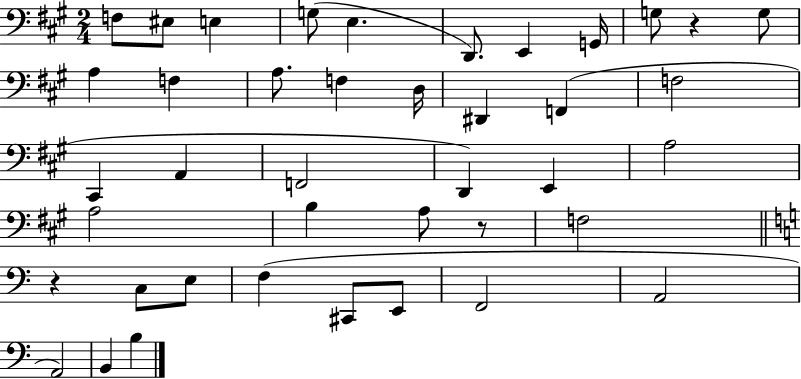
X:1
T:
M:2/4
L:1/8
K:A clef=bass
=F, ^E, =E,2 | (=G, E,3 | D,,3/2) E,,2 =G,,/2 | =G, z2 =G, |
A,2 =F,2 | A,3/2 =F,2 D,/2 | ^D,,2 (=F,,2 | =F,4 |
C,,2 A,,2 | =F,,4 | D,,2) E,,2 | A,4 |
A,4 | B,2 A, z | =F,4 ||
K:C clef=bass
z2 C, E, | (F,2 ^C,, E,, | F,,4 | A,,4 |
A,,4) | B,,2 B,2 |]